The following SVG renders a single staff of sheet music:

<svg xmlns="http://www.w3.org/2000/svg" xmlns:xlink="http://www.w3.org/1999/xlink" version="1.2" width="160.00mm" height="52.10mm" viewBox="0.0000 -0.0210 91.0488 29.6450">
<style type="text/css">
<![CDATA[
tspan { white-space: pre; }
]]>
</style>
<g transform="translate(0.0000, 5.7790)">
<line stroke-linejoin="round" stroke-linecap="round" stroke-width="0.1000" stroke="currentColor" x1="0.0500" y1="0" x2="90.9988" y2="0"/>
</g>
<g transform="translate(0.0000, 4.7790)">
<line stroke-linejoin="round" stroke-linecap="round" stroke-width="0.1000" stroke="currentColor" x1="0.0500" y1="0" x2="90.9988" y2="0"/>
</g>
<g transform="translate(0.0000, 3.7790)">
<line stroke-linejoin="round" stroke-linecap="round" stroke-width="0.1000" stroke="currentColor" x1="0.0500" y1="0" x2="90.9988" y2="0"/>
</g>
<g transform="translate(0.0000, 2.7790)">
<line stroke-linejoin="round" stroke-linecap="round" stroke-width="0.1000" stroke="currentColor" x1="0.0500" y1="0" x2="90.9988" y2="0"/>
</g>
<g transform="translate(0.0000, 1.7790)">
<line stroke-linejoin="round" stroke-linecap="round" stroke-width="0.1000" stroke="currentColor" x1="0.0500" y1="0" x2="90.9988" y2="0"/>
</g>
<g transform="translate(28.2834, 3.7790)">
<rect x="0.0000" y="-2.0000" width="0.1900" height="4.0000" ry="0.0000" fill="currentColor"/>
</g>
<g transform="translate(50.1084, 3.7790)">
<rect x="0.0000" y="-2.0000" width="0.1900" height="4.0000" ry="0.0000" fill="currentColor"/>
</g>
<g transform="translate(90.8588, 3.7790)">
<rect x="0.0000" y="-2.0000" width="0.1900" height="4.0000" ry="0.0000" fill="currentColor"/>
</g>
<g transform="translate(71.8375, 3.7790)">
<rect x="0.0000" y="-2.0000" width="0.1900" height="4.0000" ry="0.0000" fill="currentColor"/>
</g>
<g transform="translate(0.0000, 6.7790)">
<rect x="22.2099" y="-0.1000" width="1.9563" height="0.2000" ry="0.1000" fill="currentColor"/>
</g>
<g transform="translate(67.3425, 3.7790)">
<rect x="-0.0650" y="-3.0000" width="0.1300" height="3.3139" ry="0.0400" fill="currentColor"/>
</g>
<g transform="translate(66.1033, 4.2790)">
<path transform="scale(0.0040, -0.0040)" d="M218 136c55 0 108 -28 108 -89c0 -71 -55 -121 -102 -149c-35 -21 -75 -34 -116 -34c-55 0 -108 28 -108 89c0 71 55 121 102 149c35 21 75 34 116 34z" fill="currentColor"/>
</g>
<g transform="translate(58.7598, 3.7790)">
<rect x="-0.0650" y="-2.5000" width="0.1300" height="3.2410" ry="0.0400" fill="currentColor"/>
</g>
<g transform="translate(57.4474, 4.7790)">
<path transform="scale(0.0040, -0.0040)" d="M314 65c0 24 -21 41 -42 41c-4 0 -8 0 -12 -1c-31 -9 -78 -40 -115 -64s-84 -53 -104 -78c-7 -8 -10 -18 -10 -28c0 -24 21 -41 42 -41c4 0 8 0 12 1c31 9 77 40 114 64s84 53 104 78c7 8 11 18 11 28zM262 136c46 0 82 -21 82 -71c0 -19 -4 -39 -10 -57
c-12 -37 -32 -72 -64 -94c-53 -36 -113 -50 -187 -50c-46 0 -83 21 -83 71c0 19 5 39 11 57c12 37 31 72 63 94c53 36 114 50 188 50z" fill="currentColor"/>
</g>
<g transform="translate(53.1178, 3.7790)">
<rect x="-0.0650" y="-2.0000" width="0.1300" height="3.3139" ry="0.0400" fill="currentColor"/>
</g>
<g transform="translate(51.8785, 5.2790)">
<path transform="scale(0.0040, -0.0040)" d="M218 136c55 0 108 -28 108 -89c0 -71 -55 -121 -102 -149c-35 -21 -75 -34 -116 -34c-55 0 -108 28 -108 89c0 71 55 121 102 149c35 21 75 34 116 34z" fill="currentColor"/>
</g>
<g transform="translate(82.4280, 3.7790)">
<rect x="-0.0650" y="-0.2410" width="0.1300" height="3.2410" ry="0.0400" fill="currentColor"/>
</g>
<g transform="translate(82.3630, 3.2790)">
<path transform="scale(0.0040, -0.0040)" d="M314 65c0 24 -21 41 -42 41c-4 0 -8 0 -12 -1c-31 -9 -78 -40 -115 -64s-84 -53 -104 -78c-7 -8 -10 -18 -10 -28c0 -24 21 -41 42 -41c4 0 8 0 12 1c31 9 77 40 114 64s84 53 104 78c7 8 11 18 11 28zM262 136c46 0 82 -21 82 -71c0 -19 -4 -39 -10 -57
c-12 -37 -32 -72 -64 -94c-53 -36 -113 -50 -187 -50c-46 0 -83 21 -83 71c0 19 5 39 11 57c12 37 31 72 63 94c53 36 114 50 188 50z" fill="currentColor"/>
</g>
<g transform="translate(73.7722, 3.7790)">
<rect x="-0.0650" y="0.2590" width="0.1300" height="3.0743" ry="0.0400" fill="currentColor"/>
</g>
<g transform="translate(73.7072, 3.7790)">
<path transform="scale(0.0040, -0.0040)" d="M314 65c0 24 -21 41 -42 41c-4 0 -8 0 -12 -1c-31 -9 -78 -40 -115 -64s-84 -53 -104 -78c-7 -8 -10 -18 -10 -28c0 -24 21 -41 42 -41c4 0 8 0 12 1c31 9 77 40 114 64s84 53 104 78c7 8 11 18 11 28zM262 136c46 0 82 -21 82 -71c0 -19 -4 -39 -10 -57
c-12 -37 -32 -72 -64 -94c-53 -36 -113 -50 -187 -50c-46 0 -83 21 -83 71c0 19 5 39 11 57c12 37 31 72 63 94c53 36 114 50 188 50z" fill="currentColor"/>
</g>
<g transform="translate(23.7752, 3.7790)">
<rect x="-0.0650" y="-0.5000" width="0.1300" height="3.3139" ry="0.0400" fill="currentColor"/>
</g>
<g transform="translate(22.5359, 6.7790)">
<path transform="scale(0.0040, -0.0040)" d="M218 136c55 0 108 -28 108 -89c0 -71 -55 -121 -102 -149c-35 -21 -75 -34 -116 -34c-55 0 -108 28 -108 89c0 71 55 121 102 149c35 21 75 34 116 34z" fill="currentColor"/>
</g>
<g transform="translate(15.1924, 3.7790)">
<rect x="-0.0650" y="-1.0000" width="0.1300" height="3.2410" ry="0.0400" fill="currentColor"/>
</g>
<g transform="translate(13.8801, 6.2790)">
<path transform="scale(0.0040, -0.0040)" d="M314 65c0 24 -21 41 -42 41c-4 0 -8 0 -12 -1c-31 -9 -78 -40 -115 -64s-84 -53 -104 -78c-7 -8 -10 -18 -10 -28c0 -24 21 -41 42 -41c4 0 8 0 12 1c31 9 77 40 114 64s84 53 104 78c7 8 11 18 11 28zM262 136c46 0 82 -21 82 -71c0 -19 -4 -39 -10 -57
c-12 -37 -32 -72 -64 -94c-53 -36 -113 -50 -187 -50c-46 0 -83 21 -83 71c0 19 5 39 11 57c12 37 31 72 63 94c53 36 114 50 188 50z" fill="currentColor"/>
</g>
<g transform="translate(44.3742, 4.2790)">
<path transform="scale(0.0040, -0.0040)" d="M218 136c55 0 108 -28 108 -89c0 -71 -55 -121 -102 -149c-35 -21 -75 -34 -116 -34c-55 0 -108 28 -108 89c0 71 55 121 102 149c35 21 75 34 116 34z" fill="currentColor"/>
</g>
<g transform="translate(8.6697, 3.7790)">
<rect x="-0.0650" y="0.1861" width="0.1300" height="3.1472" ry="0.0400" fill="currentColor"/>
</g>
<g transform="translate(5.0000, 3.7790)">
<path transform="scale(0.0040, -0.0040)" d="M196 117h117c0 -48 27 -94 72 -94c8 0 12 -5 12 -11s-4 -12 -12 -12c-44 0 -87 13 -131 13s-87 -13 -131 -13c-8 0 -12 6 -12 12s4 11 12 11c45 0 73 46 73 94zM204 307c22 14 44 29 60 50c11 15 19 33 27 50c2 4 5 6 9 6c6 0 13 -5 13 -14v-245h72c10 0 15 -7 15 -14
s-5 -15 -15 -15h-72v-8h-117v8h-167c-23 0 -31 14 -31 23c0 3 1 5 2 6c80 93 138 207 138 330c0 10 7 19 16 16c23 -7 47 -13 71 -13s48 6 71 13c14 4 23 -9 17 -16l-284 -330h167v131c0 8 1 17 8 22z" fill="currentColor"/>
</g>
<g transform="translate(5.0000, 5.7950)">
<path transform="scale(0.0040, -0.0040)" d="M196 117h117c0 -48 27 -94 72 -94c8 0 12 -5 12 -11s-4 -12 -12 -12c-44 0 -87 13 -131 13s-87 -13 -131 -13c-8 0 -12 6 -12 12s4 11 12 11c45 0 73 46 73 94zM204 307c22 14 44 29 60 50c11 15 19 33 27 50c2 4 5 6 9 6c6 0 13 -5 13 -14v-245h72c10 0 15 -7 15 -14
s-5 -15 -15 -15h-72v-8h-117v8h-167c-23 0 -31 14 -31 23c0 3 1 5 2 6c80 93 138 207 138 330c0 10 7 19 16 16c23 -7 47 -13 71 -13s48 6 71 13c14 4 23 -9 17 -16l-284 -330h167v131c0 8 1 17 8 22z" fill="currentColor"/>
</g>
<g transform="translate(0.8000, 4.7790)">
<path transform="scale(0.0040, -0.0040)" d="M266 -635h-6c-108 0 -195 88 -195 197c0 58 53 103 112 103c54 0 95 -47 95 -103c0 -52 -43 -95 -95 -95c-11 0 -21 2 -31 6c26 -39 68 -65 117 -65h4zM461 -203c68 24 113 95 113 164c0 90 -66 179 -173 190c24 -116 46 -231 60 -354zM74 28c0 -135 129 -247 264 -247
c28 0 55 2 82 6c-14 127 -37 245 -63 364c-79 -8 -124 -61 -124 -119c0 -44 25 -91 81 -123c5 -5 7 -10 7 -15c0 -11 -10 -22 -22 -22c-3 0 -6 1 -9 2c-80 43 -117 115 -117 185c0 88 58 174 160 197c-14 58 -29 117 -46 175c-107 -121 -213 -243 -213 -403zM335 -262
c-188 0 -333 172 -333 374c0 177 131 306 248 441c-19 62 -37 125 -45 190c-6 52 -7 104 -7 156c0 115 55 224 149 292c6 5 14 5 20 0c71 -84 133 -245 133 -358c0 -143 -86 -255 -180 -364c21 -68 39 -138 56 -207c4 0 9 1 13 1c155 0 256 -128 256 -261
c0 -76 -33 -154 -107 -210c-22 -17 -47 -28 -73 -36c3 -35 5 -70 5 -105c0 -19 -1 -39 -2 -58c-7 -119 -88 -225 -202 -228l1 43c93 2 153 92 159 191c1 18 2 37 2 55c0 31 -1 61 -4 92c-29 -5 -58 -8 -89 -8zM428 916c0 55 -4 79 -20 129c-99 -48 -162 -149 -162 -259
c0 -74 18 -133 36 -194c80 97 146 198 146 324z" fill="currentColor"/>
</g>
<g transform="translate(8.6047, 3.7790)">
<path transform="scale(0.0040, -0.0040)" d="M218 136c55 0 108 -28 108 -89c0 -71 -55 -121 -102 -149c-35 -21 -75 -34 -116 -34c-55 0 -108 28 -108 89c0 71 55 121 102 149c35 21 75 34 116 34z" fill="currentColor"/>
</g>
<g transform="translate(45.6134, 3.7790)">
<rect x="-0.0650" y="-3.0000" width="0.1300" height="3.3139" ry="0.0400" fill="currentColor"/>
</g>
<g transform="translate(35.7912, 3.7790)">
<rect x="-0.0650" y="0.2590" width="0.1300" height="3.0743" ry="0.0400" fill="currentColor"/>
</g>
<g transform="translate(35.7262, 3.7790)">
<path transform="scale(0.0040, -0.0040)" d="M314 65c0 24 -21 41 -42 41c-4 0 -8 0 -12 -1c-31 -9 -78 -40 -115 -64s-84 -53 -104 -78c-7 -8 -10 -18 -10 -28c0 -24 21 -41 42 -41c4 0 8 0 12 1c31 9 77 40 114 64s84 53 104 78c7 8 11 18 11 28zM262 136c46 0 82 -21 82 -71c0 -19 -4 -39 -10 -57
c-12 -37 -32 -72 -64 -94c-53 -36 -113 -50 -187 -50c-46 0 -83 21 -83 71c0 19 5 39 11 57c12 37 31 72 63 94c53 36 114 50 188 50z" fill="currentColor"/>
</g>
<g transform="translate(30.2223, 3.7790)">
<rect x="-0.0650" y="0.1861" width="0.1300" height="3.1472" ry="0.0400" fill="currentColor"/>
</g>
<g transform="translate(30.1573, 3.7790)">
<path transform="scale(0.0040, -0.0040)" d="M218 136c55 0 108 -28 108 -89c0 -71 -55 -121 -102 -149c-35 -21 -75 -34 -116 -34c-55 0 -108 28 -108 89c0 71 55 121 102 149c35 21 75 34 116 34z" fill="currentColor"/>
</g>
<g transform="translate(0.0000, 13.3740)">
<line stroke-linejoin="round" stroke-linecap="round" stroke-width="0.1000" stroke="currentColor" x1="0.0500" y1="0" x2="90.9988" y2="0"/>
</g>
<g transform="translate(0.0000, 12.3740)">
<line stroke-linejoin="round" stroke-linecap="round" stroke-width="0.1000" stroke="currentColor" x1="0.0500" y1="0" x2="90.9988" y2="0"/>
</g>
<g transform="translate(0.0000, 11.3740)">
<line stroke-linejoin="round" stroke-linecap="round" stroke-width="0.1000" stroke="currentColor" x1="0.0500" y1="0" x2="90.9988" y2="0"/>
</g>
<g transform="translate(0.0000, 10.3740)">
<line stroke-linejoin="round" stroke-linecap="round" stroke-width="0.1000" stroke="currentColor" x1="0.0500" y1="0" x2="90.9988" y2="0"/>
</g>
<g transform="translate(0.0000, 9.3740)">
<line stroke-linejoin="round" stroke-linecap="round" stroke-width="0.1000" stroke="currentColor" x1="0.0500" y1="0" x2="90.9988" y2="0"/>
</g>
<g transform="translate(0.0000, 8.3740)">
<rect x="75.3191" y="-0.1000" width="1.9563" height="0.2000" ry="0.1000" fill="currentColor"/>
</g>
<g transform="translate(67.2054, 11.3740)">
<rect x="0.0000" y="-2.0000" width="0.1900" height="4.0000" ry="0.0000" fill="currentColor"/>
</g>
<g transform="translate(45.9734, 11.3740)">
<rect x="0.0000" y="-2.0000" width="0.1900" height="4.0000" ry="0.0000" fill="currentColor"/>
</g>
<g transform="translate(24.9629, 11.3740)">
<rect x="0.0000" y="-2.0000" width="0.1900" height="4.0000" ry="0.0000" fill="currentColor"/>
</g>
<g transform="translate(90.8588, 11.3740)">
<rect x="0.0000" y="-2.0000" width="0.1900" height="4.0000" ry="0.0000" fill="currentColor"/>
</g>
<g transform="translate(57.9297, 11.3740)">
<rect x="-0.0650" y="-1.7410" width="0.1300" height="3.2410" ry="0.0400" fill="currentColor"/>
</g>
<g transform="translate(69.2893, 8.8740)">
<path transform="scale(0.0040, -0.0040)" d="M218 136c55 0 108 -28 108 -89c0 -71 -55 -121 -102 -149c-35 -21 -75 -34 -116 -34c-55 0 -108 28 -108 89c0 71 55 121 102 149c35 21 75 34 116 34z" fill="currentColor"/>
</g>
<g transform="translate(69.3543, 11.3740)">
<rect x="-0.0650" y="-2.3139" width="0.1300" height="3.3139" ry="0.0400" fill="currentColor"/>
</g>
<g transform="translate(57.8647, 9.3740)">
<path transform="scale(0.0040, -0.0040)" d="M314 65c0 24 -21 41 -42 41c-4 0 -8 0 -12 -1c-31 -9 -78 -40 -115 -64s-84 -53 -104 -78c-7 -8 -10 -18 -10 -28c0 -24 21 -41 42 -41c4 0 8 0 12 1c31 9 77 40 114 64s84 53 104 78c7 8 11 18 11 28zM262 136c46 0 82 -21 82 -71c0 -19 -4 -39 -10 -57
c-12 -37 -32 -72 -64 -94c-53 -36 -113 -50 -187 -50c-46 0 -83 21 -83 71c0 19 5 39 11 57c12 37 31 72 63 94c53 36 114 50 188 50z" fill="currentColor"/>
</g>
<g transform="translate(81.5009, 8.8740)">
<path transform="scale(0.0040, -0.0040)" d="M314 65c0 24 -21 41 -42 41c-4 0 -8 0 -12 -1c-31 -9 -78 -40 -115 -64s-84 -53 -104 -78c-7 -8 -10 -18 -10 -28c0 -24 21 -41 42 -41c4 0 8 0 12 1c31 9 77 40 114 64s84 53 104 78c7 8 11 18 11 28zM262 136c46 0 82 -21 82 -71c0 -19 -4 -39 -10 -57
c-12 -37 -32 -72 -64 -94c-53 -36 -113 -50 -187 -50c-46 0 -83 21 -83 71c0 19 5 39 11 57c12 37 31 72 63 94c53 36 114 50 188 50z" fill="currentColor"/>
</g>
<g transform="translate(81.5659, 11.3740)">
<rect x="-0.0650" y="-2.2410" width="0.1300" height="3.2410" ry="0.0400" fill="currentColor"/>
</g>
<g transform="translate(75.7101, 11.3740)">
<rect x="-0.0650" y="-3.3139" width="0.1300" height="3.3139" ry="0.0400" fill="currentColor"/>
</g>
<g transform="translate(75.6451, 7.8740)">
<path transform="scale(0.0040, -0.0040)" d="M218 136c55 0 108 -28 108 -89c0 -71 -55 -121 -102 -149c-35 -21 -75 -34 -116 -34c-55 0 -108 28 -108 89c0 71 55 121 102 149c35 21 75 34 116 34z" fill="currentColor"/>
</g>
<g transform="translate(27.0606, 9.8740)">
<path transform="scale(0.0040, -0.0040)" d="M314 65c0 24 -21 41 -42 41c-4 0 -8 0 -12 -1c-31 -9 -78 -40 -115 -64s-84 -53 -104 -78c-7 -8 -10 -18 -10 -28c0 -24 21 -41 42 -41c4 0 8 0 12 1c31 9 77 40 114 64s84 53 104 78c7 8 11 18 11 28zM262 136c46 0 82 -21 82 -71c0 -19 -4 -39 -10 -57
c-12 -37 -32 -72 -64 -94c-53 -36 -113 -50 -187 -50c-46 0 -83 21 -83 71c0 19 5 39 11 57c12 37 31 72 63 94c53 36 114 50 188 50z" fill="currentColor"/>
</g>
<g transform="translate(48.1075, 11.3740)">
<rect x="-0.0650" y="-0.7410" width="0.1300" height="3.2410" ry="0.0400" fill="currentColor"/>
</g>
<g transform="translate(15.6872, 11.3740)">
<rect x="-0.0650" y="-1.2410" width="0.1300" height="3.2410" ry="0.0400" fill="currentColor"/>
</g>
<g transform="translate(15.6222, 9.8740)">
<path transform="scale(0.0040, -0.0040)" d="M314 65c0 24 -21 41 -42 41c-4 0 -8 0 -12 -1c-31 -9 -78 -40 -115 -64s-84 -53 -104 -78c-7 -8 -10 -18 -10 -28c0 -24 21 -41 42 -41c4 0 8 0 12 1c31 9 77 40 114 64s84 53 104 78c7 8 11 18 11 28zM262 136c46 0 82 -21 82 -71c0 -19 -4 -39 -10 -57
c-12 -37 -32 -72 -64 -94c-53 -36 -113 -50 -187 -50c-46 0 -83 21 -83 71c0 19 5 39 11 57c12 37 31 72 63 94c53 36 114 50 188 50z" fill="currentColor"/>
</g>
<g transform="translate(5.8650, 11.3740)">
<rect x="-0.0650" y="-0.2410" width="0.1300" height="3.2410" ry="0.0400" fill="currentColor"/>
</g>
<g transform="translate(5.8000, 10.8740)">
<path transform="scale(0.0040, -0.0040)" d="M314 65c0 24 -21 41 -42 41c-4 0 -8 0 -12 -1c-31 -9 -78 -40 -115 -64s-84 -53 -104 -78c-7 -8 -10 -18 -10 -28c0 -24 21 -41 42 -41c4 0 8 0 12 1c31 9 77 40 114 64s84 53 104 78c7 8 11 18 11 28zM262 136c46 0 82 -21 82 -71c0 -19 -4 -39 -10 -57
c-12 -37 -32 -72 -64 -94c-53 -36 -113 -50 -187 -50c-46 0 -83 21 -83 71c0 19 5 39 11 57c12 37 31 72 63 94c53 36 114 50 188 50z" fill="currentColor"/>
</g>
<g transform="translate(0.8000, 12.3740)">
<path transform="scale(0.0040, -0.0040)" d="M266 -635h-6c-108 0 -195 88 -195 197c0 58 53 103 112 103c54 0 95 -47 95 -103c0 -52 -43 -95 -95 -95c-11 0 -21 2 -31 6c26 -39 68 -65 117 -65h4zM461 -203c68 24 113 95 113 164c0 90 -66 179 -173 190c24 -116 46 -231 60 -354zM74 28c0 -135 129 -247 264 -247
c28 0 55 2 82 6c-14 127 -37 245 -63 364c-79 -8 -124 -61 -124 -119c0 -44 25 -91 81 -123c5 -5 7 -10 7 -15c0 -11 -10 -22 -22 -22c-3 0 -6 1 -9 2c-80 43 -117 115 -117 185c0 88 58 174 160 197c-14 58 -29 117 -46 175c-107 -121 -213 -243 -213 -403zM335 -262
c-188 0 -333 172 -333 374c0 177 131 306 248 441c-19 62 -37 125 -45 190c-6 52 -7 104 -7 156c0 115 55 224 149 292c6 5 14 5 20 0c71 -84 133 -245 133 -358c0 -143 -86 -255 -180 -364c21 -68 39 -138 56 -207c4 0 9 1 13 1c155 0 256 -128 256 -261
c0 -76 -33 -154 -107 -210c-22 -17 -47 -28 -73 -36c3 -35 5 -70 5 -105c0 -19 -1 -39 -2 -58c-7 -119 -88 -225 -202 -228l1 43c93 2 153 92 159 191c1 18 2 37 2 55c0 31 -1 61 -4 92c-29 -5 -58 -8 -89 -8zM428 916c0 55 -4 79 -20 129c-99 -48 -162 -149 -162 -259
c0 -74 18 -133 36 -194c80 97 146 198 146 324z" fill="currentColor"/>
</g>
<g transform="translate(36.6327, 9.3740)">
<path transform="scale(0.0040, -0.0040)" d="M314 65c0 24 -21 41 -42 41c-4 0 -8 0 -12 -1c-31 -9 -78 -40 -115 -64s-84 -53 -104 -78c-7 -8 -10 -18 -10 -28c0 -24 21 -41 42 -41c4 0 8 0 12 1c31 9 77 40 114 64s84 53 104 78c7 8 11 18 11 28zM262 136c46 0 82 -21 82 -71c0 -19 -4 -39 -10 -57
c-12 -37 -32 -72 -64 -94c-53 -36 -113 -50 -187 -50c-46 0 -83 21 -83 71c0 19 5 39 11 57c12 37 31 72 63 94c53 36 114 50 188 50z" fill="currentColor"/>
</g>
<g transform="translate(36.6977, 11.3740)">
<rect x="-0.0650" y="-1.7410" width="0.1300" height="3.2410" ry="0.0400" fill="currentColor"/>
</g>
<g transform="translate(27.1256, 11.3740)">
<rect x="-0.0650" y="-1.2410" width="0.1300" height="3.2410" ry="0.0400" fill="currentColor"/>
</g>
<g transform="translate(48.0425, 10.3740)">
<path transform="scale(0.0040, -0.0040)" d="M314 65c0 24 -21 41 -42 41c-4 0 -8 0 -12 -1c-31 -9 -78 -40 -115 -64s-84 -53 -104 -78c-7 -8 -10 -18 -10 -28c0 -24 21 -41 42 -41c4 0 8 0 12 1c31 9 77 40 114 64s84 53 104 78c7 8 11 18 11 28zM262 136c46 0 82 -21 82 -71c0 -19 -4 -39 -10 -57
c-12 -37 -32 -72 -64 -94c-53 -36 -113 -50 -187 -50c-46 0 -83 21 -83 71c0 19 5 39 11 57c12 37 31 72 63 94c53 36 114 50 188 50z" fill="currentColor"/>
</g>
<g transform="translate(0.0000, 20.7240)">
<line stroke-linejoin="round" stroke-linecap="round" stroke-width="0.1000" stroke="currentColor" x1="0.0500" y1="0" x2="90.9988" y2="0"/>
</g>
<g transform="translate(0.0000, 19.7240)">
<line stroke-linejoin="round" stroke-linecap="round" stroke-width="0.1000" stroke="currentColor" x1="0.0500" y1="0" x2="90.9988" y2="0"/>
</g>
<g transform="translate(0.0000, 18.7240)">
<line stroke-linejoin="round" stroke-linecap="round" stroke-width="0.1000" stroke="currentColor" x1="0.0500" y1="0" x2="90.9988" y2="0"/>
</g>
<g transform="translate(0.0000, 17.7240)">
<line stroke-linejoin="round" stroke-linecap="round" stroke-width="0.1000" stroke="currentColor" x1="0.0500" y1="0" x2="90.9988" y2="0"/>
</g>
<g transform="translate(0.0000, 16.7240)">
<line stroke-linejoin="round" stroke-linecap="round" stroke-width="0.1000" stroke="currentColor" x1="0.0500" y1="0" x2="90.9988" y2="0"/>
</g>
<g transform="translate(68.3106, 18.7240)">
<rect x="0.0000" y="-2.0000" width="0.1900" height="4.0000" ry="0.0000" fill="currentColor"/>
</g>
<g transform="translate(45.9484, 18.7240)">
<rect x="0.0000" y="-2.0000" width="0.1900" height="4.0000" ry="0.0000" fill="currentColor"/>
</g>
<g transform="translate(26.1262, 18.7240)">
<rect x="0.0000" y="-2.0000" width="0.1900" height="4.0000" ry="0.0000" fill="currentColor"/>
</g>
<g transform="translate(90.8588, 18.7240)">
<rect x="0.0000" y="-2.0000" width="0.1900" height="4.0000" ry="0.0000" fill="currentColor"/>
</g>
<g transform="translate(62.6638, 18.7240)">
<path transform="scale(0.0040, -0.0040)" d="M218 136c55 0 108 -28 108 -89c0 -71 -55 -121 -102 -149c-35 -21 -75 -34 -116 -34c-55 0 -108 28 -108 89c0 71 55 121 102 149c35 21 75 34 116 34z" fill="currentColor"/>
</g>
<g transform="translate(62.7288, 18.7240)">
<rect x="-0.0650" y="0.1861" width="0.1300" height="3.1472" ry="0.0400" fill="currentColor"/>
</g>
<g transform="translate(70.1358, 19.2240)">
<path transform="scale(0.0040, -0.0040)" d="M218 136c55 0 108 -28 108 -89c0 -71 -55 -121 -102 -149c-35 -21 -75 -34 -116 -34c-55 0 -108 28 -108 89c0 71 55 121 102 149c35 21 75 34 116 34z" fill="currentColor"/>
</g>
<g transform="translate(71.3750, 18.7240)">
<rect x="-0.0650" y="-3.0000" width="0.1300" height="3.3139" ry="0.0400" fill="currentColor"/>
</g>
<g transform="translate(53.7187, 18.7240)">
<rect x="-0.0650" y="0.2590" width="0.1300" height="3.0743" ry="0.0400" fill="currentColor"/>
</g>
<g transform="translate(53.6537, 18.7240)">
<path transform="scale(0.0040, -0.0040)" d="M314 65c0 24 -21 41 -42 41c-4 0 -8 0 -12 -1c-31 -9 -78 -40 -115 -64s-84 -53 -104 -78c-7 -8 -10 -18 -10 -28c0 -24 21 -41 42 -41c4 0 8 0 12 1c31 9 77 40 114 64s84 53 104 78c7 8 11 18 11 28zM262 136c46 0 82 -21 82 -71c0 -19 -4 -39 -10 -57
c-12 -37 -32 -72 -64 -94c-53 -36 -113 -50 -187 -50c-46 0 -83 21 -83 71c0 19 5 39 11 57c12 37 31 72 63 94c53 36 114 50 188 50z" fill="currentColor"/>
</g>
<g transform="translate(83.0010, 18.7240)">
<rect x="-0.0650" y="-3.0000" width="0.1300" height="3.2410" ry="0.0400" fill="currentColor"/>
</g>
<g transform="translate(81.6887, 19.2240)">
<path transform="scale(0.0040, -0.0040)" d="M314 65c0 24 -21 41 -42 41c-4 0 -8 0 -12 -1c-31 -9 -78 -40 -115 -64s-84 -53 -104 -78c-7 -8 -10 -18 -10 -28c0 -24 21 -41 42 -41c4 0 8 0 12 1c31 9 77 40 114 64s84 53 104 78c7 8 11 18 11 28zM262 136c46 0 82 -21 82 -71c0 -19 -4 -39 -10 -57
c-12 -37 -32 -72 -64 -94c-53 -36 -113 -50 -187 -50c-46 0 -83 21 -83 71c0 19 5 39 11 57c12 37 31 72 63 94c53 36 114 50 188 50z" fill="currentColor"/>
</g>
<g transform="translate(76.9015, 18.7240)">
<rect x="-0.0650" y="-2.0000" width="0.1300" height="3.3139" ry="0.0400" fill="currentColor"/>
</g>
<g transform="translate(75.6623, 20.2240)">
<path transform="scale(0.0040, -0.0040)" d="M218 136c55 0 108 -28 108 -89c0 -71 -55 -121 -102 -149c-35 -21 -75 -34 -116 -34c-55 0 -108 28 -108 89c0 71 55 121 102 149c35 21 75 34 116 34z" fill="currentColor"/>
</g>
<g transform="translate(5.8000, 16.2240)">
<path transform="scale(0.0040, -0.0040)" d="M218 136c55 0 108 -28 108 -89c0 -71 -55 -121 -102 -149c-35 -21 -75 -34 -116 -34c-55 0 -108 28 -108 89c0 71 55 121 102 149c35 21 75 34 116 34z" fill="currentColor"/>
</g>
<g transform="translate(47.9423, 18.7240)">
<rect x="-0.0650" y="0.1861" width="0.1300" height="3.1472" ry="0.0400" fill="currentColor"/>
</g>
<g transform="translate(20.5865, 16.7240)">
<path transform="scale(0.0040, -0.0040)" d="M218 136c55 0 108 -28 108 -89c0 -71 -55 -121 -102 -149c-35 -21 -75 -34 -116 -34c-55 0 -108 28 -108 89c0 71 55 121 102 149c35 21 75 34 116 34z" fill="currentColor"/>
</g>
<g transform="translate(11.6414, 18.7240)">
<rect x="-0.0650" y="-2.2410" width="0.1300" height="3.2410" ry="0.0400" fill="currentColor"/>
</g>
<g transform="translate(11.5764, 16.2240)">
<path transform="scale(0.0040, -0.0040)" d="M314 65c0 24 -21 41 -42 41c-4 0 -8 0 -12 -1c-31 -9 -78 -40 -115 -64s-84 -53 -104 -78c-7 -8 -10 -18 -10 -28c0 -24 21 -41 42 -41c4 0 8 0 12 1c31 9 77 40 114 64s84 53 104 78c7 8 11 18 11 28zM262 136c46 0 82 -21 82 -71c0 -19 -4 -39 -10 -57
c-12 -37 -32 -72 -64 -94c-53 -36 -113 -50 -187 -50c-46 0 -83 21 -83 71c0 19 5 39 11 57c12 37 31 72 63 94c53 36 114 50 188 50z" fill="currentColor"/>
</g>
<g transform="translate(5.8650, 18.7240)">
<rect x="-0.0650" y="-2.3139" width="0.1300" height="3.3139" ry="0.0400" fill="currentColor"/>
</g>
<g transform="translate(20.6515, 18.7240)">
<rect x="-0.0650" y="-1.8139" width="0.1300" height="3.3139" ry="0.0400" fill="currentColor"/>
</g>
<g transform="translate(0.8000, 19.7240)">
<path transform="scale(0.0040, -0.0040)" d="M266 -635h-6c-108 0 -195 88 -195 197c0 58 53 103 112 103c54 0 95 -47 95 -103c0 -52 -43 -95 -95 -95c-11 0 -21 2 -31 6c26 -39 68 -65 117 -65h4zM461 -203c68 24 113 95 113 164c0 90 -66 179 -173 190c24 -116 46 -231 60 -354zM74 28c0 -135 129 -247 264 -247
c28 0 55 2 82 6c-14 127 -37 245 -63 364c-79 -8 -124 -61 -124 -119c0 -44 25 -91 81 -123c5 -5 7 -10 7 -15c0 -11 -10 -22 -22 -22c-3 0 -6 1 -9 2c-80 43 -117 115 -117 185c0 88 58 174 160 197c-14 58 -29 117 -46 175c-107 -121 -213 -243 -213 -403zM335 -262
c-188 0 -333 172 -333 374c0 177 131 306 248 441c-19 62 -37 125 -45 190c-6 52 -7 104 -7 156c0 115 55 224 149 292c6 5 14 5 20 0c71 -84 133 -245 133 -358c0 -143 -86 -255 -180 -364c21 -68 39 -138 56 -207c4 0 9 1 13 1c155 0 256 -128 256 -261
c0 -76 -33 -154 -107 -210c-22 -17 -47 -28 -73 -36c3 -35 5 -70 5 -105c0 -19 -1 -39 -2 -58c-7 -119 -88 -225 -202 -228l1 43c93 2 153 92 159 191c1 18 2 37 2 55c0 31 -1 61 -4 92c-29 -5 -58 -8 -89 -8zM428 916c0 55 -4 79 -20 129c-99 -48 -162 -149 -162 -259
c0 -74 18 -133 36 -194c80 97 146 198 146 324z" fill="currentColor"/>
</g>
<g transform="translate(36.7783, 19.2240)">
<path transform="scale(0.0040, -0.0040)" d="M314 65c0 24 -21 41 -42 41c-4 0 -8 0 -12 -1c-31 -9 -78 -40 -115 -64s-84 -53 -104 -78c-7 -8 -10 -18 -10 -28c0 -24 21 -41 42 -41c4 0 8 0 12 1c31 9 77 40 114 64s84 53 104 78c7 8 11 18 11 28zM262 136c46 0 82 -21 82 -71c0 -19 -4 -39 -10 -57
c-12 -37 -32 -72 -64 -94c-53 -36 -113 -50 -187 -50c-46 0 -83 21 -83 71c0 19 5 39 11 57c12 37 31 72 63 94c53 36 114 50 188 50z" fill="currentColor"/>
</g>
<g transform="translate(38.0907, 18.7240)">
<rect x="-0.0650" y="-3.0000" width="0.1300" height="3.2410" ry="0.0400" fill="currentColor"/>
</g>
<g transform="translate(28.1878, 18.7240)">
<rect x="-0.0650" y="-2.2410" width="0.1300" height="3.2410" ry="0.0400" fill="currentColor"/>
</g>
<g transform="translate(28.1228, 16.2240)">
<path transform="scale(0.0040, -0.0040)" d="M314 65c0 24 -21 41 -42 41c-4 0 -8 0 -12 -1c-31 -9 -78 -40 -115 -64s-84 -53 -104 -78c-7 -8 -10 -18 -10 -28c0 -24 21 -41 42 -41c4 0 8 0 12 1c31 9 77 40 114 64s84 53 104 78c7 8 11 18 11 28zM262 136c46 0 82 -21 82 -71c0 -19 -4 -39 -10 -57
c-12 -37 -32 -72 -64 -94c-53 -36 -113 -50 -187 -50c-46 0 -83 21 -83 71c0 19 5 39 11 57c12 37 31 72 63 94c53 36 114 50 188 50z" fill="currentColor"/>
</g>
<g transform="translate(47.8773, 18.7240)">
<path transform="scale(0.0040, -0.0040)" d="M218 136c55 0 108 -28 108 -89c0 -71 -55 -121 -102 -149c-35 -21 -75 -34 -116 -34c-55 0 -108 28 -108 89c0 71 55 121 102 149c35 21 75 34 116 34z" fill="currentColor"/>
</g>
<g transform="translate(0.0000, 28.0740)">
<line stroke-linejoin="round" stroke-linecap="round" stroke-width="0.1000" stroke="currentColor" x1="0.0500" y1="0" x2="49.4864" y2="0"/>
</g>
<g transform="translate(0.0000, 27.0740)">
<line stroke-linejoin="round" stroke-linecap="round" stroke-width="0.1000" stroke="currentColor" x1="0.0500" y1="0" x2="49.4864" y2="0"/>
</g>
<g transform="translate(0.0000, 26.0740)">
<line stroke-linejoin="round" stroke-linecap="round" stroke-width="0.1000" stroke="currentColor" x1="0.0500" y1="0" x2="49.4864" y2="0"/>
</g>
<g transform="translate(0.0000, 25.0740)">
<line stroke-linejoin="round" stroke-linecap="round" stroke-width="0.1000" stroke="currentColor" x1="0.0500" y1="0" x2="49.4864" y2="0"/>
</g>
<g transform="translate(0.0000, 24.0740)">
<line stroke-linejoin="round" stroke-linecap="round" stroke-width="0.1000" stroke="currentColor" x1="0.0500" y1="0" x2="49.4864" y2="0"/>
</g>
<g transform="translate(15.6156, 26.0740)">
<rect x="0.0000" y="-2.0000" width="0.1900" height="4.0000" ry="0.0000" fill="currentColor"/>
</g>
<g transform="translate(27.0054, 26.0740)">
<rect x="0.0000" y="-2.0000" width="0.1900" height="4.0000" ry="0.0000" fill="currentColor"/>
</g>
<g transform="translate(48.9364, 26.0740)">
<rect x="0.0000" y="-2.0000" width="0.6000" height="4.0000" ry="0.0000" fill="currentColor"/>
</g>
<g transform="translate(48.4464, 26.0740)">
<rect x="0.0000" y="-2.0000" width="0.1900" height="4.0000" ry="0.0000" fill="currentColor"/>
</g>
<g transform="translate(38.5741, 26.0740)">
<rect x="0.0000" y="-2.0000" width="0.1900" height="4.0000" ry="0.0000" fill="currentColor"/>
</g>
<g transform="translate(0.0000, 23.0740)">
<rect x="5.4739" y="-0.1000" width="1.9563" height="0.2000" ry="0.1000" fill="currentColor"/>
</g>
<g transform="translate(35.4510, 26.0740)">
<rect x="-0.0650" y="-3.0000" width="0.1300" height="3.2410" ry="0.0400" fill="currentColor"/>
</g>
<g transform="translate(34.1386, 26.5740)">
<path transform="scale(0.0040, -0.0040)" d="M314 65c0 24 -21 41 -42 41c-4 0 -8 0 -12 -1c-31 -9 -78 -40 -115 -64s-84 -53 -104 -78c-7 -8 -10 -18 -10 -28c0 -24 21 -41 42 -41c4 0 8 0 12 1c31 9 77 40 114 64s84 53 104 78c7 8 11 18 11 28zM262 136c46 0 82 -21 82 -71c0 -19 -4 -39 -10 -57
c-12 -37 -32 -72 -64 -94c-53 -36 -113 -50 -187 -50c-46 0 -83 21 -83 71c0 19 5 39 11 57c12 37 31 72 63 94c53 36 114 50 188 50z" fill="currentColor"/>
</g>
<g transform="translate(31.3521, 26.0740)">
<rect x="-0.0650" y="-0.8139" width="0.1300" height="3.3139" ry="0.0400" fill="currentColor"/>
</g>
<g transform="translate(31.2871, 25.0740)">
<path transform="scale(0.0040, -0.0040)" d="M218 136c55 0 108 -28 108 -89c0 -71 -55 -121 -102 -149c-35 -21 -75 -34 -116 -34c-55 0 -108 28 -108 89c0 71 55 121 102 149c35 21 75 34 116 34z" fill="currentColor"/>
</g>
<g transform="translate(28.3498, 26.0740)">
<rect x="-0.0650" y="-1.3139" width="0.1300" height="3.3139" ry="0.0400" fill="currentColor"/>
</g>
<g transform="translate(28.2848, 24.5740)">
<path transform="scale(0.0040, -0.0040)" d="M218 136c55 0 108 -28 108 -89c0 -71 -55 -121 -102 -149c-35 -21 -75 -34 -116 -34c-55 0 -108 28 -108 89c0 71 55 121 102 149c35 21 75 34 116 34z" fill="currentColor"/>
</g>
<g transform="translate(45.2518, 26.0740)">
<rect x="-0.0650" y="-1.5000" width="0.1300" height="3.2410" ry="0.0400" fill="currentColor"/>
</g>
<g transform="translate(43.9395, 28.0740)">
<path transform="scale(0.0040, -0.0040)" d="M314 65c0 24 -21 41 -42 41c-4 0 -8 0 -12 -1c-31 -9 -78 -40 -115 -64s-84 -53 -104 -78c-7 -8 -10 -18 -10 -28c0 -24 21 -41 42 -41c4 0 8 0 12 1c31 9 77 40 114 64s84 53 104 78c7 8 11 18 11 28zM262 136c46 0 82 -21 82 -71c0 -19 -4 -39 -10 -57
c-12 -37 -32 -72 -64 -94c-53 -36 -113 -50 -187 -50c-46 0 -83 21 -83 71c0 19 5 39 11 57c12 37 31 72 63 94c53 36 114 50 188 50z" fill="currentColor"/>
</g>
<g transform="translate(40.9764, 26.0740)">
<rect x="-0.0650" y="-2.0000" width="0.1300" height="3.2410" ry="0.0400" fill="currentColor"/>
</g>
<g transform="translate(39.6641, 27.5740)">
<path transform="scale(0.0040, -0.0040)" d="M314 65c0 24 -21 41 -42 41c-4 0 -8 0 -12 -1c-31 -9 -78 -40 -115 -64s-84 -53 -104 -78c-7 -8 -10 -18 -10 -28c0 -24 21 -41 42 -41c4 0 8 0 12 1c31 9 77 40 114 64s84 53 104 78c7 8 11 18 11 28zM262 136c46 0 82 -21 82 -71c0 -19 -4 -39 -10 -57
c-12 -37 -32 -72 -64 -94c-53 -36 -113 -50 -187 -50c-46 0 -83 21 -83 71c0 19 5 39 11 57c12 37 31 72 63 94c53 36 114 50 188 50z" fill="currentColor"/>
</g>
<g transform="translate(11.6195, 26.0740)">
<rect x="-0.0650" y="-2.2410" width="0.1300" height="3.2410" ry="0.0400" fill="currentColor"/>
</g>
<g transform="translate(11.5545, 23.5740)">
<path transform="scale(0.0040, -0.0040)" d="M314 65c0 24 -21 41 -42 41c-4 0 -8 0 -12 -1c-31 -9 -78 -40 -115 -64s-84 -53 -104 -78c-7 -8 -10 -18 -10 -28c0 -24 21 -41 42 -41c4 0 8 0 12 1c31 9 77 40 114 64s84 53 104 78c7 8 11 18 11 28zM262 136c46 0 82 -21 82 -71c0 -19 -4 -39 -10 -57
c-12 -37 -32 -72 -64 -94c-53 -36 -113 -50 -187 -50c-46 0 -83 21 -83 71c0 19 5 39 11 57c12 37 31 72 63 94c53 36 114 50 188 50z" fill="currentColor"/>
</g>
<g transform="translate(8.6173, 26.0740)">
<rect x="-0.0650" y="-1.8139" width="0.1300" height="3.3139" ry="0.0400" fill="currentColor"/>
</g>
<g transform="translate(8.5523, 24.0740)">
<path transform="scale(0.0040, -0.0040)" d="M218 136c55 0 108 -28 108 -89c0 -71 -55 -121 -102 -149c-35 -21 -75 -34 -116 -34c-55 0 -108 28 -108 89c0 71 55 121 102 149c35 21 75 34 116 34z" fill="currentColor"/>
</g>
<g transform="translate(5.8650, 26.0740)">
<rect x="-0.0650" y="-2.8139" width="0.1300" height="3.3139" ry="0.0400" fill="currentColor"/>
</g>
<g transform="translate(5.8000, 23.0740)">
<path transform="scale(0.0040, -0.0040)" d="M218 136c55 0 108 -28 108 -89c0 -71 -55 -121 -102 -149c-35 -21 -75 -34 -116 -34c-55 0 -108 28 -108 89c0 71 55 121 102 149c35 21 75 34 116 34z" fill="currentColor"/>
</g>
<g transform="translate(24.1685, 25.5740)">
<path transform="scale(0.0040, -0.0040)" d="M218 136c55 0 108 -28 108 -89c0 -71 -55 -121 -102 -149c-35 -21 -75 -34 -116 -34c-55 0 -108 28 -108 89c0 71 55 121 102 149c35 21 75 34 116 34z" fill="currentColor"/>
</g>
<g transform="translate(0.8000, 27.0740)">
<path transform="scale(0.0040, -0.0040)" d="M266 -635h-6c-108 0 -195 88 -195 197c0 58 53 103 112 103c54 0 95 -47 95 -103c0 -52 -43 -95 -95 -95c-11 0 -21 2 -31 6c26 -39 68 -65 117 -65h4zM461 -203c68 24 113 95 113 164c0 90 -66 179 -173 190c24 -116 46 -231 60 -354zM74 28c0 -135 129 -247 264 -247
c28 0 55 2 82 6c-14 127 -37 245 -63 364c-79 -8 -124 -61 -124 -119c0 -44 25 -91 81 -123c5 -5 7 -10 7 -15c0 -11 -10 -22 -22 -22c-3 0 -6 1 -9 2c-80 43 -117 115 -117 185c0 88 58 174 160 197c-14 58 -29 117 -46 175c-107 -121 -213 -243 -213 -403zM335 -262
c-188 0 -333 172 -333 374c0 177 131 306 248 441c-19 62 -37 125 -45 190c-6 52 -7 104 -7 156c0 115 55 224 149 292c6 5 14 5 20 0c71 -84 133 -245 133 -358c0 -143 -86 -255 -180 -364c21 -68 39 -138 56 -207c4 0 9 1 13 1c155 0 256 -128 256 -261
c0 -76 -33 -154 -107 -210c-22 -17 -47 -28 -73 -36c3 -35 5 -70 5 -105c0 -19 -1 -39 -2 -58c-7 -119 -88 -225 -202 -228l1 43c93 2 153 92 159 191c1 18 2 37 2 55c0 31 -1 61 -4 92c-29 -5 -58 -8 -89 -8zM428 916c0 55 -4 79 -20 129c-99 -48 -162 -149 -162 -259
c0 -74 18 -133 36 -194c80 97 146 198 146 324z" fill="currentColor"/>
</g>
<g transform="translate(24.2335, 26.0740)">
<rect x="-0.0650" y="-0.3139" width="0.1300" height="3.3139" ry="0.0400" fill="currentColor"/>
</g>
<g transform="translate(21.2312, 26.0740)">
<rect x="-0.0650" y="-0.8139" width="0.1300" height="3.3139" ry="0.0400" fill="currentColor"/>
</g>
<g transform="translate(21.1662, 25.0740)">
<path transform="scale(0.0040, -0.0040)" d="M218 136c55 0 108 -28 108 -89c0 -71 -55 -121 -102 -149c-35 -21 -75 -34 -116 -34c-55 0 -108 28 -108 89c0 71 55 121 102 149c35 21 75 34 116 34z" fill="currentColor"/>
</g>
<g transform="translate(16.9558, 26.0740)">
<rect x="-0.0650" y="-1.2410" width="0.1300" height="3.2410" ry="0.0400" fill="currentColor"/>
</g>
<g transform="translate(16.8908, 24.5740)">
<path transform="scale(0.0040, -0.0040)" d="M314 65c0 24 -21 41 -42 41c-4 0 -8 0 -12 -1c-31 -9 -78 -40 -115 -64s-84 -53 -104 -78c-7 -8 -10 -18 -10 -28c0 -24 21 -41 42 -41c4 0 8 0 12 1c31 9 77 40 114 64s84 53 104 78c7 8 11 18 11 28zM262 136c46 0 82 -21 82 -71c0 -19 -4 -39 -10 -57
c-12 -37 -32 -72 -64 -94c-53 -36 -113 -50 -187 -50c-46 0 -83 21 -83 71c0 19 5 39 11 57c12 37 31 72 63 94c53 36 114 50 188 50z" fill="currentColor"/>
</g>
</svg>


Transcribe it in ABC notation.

X:1
T:
M:4/4
L:1/8
K:C
B2 D4 C2 | B2 B4 A2 | F2 G4 A2 | B4 c4 |
c4 e4 | e4 f4 | d4 f4 | g2 b2 g4 |
g2 g4 f2 | g4 A4 | B2 B4 B2 | A2 F2 A4 |
a2 f2 g4 | e4 d2 c2 | e2 d2 A4 | F4 E4 |]